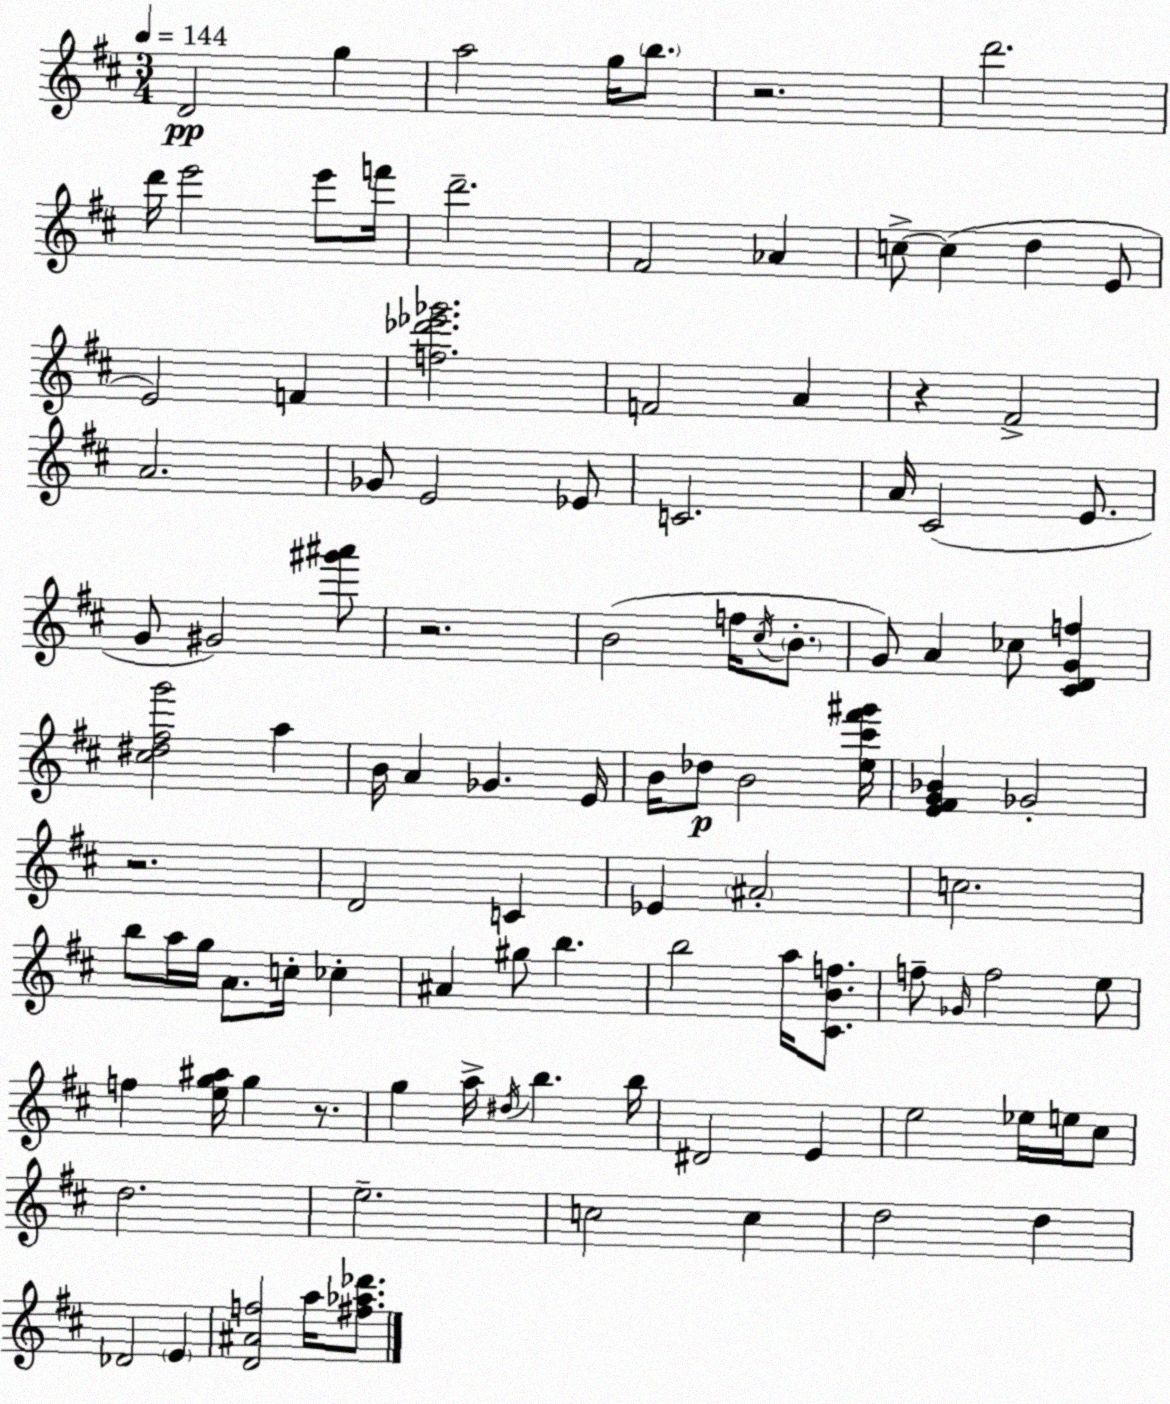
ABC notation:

X:1
T:
M:3/4
L:1/8
Q:1/4=144
K:D
!pp!D4 g2 | a4 g/2 b3/2 | z6 | d'6 |
d'/2 e'4 e' =f'/2 | !tenuto!d'6 | F4 _A2 | !accent!=c- (=c2 d2 E |
E4) =F2 | [=f_d'_e'_g']6 | =F4 A2 | z2 !accent!F4 |
A6 | _G E4 _E | =C6 | A/2 (C4 E3/2 |
G ^G4) [^g'^a'] | z6 | (B4 =f/2 {/c/2} .B3/2 | G) A2 _c [^CDG=f]2 |
[c^dfg']4 a2 | B/2 A2 _G3 E/2 | B/2 !p!_d B4 [ec'f'^g']/2 | [EFG_B]2 ._G4 |
z6 | D4 =C2 | _E2 .^A4 | =c6 |
b a/2 g/2 A3/2 .=c/2 ._c2 | ^A2 ^g b3 | b4 a/2 [CB=f]3/2 | !tenuto!=f {_G/2} =f4 e |
=f2 [eg^a]/2 g2 z3/2 | g2 !accent!a/2 {/^d/2} b3 b/2 | ^D4 E2 | e4 _e/2 =e/2 c |
d6 | !tenuto!e6 | =c4 =c2 | d4 d2 |
_D4 E2 | [D^A=f]4 =a/2 [^f_a_d']3/2 |]